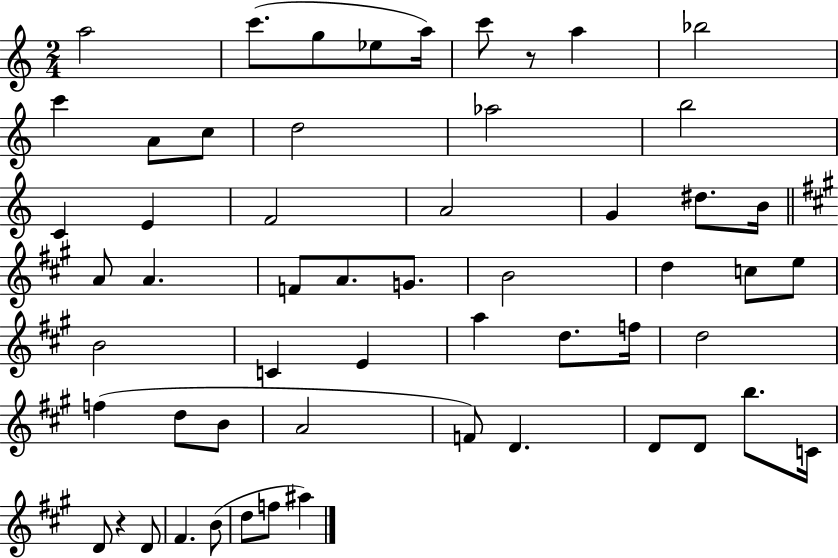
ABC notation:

X:1
T:
M:2/4
L:1/8
K:C
a4 | (c'3/2 g _e a/2) | c' z a2 | _b4 |
c'2 A c | d4 | _a4 | b4 |
C2 E2 | F4 | A4 | G2 ^d3/2 B/2 ||
K:A
A A3 | =F A3/2 =G3/2 | B4 | d2 =c e |
B4 | =C2 E2 | a2 d3/2 =f/2 | d4 |
(=f2 d B | A4 | =F) D3 | D D b3/2 =C/2 |
D z2 D | F3 (B | d =f ^a2) |]